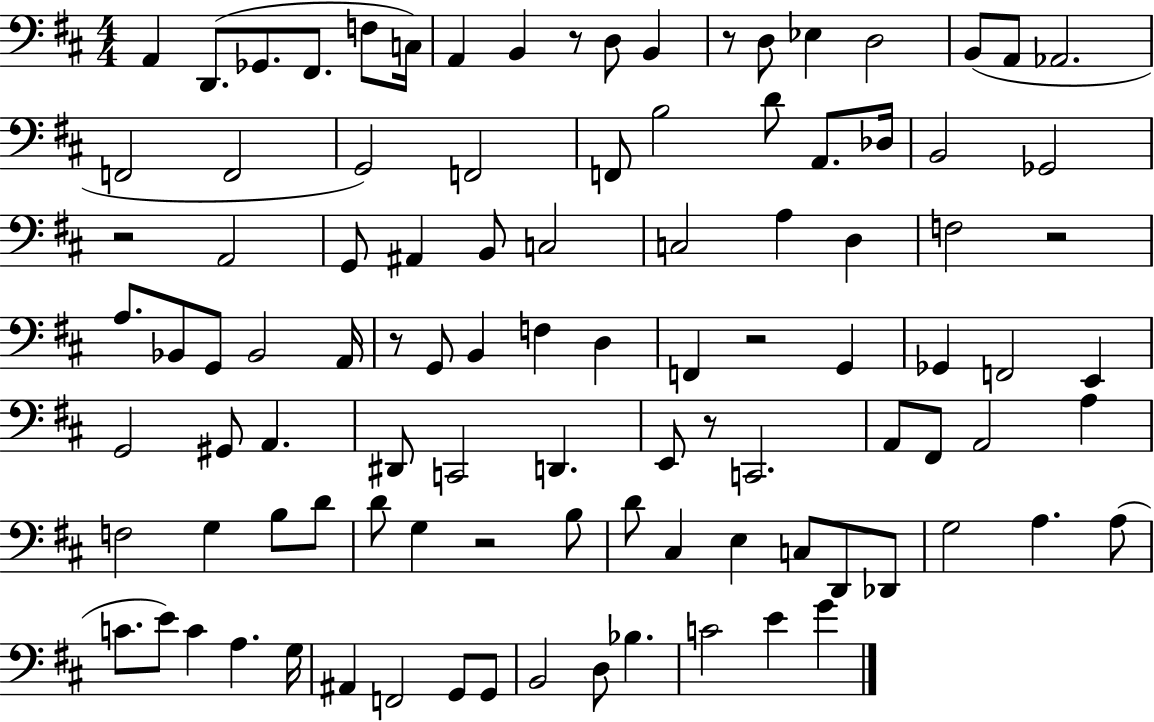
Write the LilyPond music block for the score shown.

{
  \clef bass
  \numericTimeSignature
  \time 4/4
  \key d \major
  a,4 d,8.( ges,8. fis,8. f8 c16) | a,4 b,4 r8 d8 b,4 | r8 d8 ees4 d2 | b,8( a,8 aes,2. | \break f,2 f,2 | g,2) f,2 | f,8 b2 d'8 a,8. des16 | b,2 ges,2 | \break r2 a,2 | g,8 ais,4 b,8 c2 | c2 a4 d4 | f2 r2 | \break a8. bes,8 g,8 bes,2 a,16 | r8 g,8 b,4 f4 d4 | f,4 r2 g,4 | ges,4 f,2 e,4 | \break g,2 gis,8 a,4. | dis,8 c,2 d,4. | e,8 r8 c,2. | a,8 fis,8 a,2 a4 | \break f2 g4 b8 d'8 | d'8 g4 r2 b8 | d'8 cis4 e4 c8 d,8 des,8 | g2 a4. a8( | \break c'8. e'8) c'4 a4. g16 | ais,4 f,2 g,8 g,8 | b,2 d8 bes4. | c'2 e'4 g'4 | \break \bar "|."
}